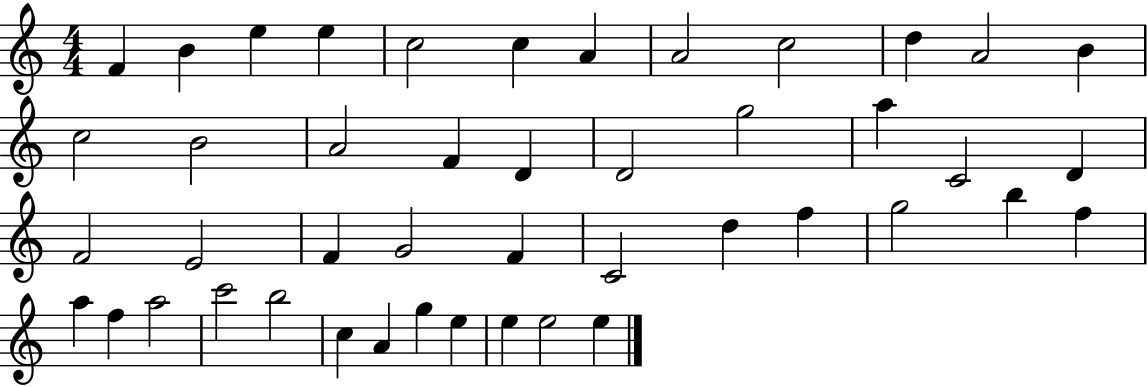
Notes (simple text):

F4/q B4/q E5/q E5/q C5/h C5/q A4/q A4/h C5/h D5/q A4/h B4/q C5/h B4/h A4/h F4/q D4/q D4/h G5/h A5/q C4/h D4/q F4/h E4/h F4/q G4/h F4/q C4/h D5/q F5/q G5/h B5/q F5/q A5/q F5/q A5/h C6/h B5/h C5/q A4/q G5/q E5/q E5/q E5/h E5/q